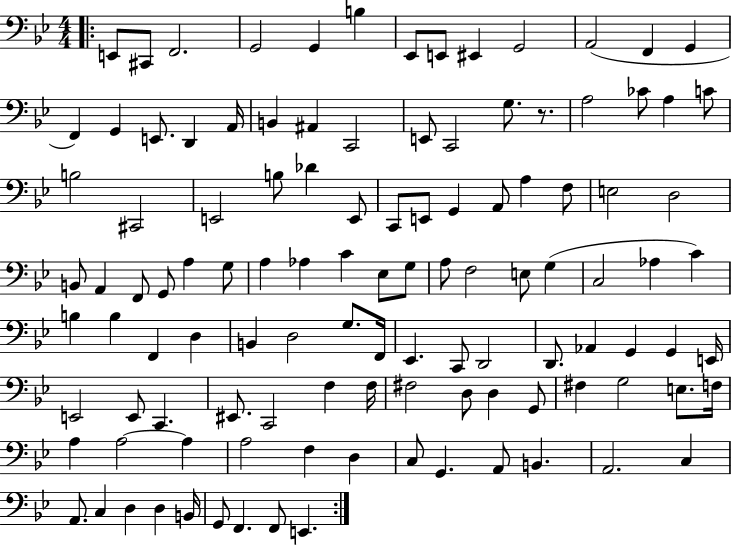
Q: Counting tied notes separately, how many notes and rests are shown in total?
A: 113